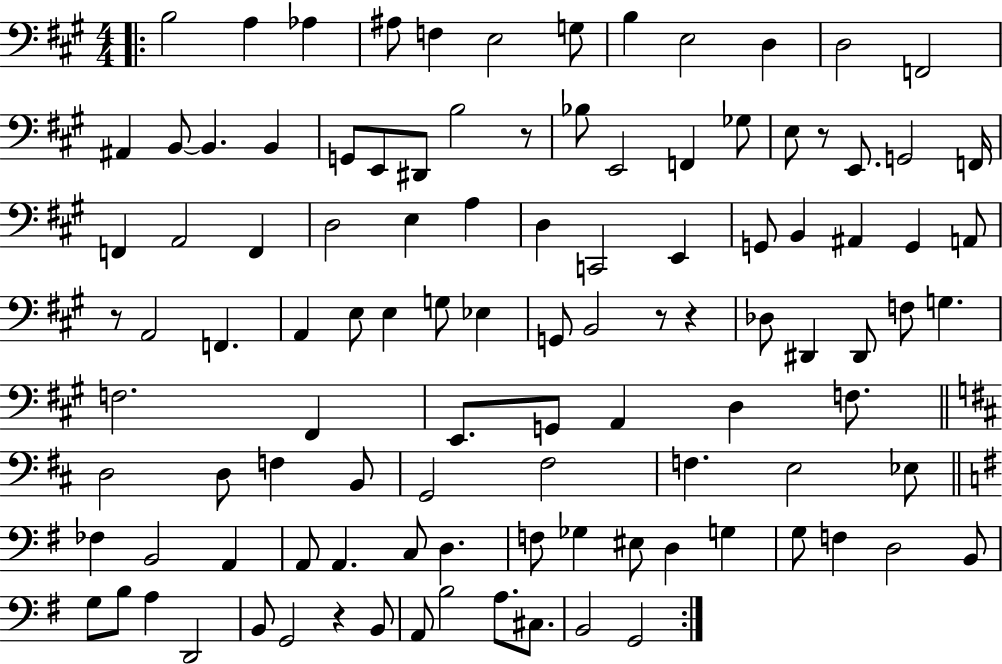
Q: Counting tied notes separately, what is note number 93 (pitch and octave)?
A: B2